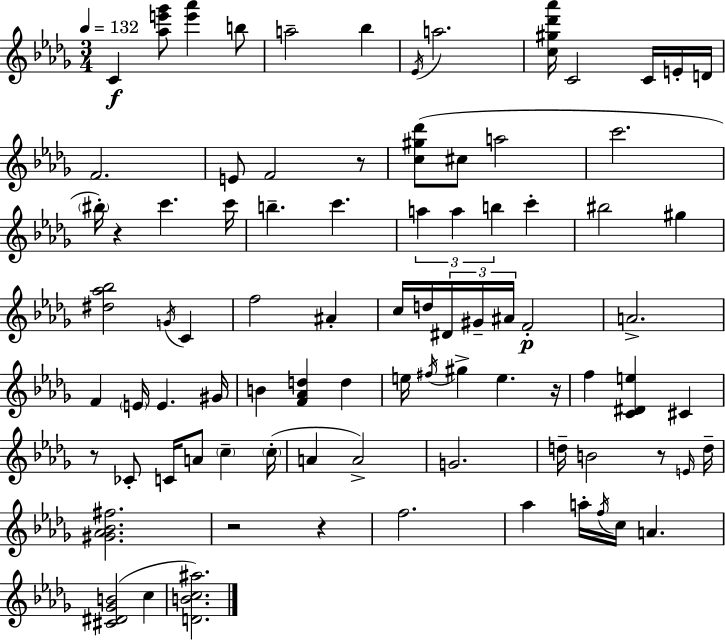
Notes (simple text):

C4/q [Ab5,E6,Gb6]/e [E6,Ab6]/q B5/e A5/h Bb5/q {Eb4/s} A5/h. [C5,G#5,Db6,Ab6]/s C4/h C4/s E4/s D4/s F4/h. E4/e F4/h R/e [C5,G#5,Db6]/e C#5/e A5/h C6/h. B#5/s R/q C6/q. C6/s B5/q. C6/q. 3(A5/q A5/q B5/q) C6/q B#5/h G#5/q [D#5,Ab5,Bb5]/h {G4/s} C4/q F5/h A#4/q C5/s D5/s 3(D#4/s G#4/s A#4/s) F4/h A4/h. F4/q E4/s E4/q. G#4/s B4/q [F4,Ab4,D5]/q D5/q E5/s {F#5/s} G#5/q E5/q. R/s F5/q [C4,D#4,E5]/q C#4/q R/e Cb4/e C4/s A4/e C5/q C5/s A4/q A4/h G4/h. D5/s B4/h R/e {E4/s} D5/s [G#4,Ab4,Bb4,F#5]/h. R/h R/q F5/h. Ab5/q A5/s {F5/s} C5/s A4/q. [C#4,D#4,Gb4,B4]/h C5/q [D4,B4,C5,A#5]/h.